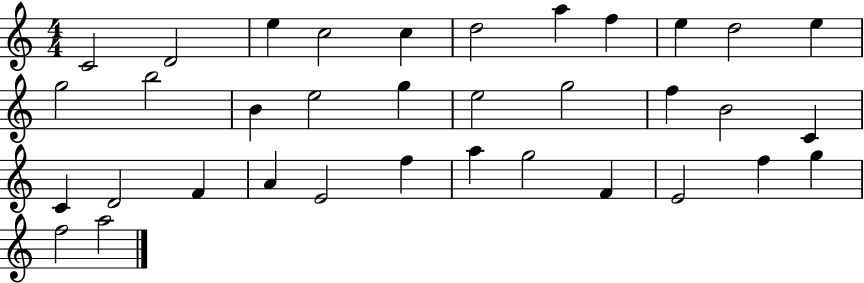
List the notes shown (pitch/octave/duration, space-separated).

C4/h D4/h E5/q C5/h C5/q D5/h A5/q F5/q E5/q D5/h E5/q G5/h B5/h B4/q E5/h G5/q E5/h G5/h F5/q B4/h C4/q C4/q D4/h F4/q A4/q E4/h F5/q A5/q G5/h F4/q E4/h F5/q G5/q F5/h A5/h